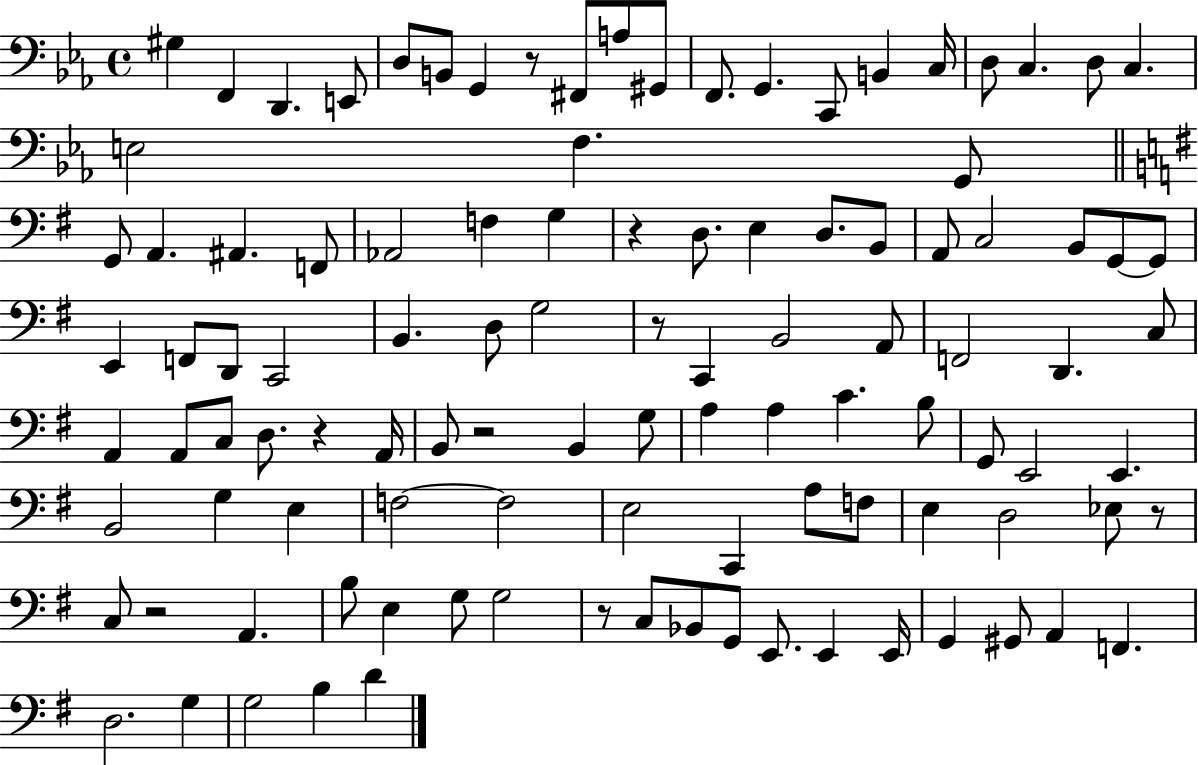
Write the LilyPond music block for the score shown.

{
  \clef bass
  \time 4/4
  \defaultTimeSignature
  \key ees \major
  gis4 f,4 d,4. e,8 | d8 b,8 g,4 r8 fis,8 a8 gis,8 | f,8. g,4. c,8 b,4 c16 | d8 c4. d8 c4. | \break e2 f4. g,8 | \bar "||" \break \key e \minor g,8 a,4. ais,4. f,8 | aes,2 f4 g4 | r4 d8. e4 d8. b,8 | a,8 c2 b,8 g,8~ g,8 | \break e,4 f,8 d,8 c,2 | b,4. d8 g2 | r8 c,4 b,2 a,8 | f,2 d,4. c8 | \break a,4 a,8 c8 d8. r4 a,16 | b,8 r2 b,4 g8 | a4 a4 c'4. b8 | g,8 e,2 e,4. | \break b,2 g4 e4 | f2~ f2 | e2 c,4 a8 f8 | e4 d2 ees8 r8 | \break c8 r2 a,4. | b8 e4 g8 g2 | r8 c8 bes,8 g,8 e,8. e,4 e,16 | g,4 gis,8 a,4 f,4. | \break d2. g4 | g2 b4 d'4 | \bar "|."
}